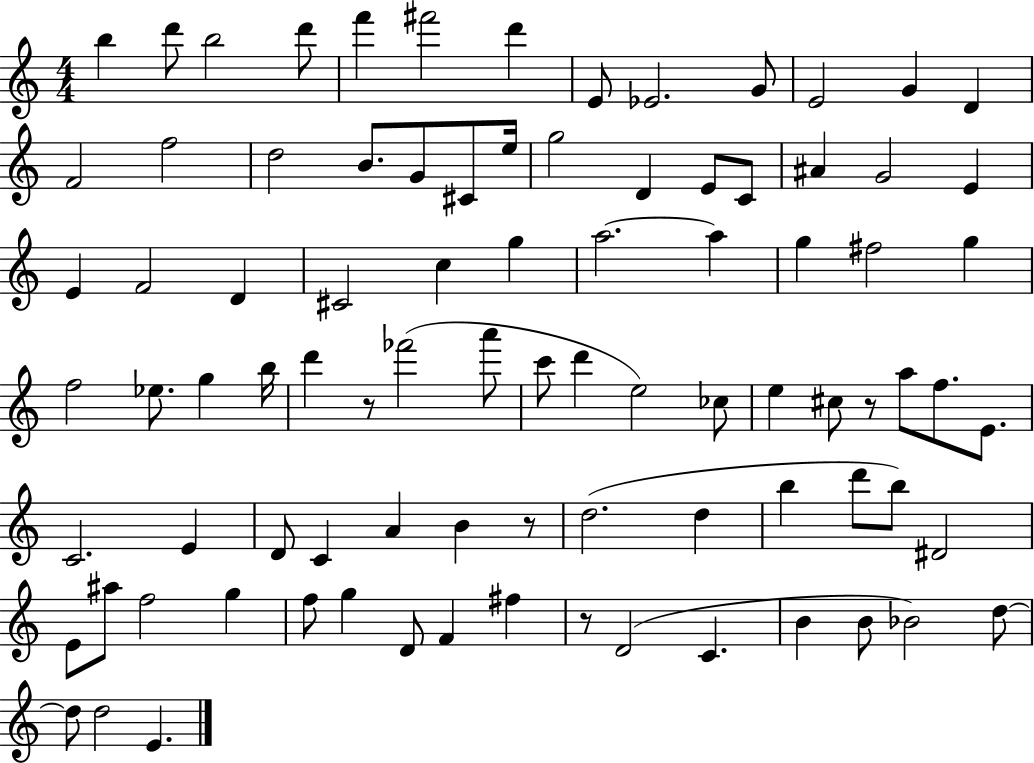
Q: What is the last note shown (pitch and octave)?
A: E4